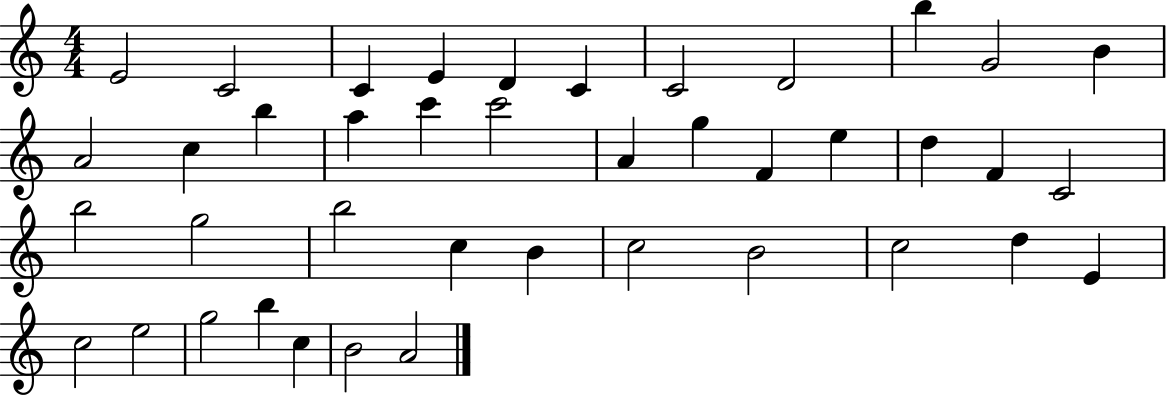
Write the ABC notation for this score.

X:1
T:
M:4/4
L:1/8
K:C
E4 C4 | C2 E2 D2 C2 | C4 D4 | b2 G4 B2 |
A4 c2 b2 | a2 c'2 c'4 | A2 g2 F2 e2 | d2 F2 C4 |
b4 g4 | b4 c2 B2 | c4 B4 | c4 d2 E2 |
c4 e4 | g4 b2 c2 | B4 A4 |]